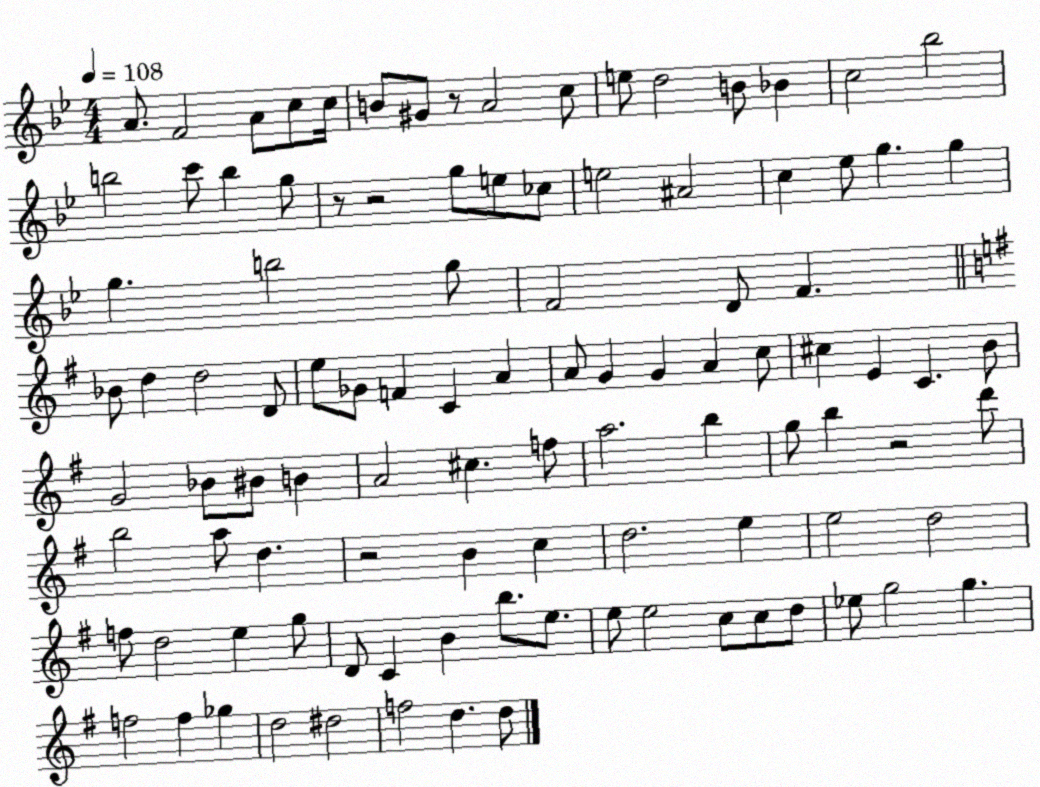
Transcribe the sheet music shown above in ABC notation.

X:1
T:
M:4/4
L:1/8
Q:1/4=108
K:Bb
A3/2 F4 A c c/2 | =B ^G z A4 c | =e d4 =B _B2 | c4 b4 |
=b4 c' =b2 g | z z4 g =e _c | =e4 ^A4 | c2 e g3 g2 |
g3 =b4 g | F4 D F3 ||
K:Em
_B d2 d4 D | e _G =F2 C2 A2 | A G2 G2 A2 c | ^c2 E2 =C3 B |
G4 _B ^B =B2 | A4 ^c3 =f | a6 b2 | g b2 z4 d' |
b4 a d3 | z4 B2 c2 | d6 e2 | e4 d4 |
=f d4 e2 g | D C2 B2 b3/2 e3/2 | e e4 c c d | _e g4 g3 |
=f4 =f2 _g2 | d4 ^d4 | =f4 d3 d |]